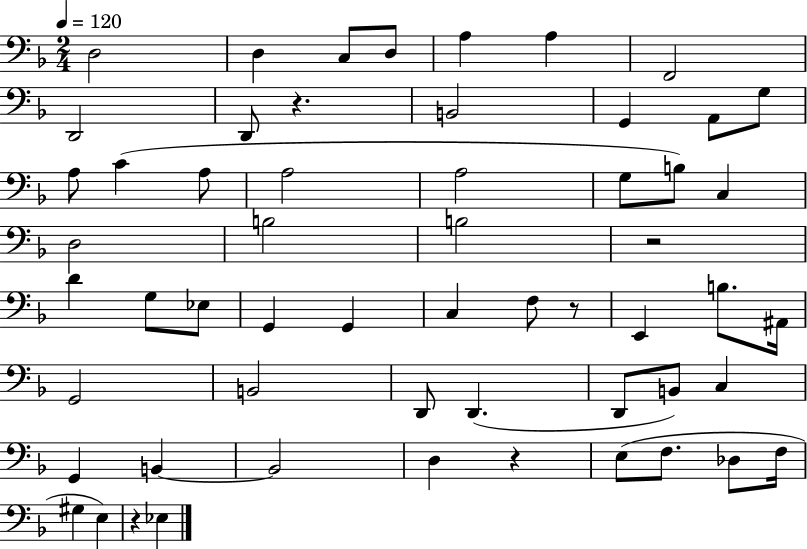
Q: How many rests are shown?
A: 5